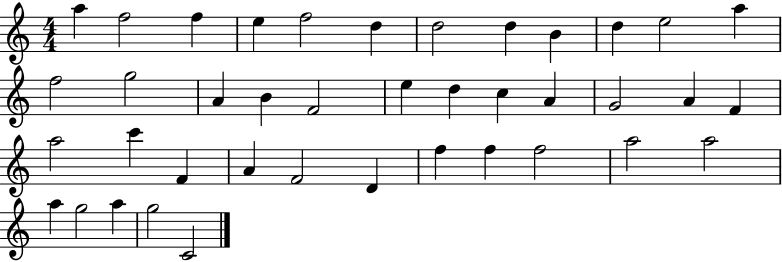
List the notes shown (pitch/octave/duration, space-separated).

A5/q F5/h F5/q E5/q F5/h D5/q D5/h D5/q B4/q D5/q E5/h A5/q F5/h G5/h A4/q B4/q F4/h E5/q D5/q C5/q A4/q G4/h A4/q F4/q A5/h C6/q F4/q A4/q F4/h D4/q F5/q F5/q F5/h A5/h A5/h A5/q G5/h A5/q G5/h C4/h